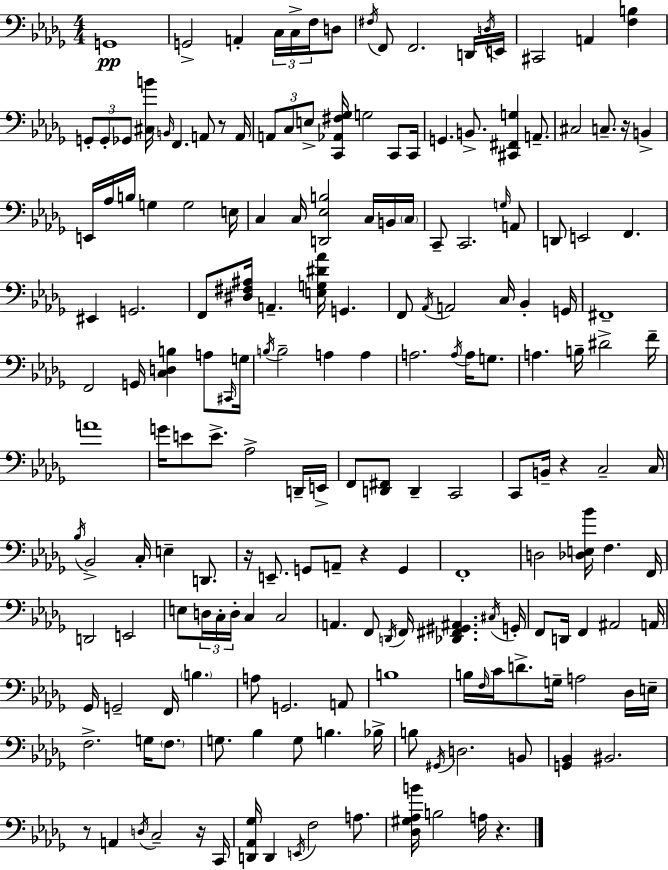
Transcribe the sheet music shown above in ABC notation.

X:1
T:
M:4/4
L:1/8
K:Bbm clef=bass
!pp!=G,,8 | !accent!=G,,4 .=A,,2 (3C,/2 !accent!C,/2 F,/2 =D, | {/^F,/2} =F,, =F,,6 =D,,/2 {/=D,/2} =E,,/2 | ^C,,4 =A,,2 [F,=B,]2 |
(3.=G,, .=G,, _G,, [^C,=B]/2 {=B,,/2} F,,3 =A,, z =A,,/2 | (3=A,, C, !accent!=E, [C,,_A,,^F,G,]/2 =G,4 C,, C,,/2 | =G,,3 !accent!=B,,3/2 [^C,,^F,,=G,]2 !tenuto!=A,,3/2 | ^C,4 !tenuto!=C,3/2 z/2 !accent!=B,,2 |
=E,,/2 A,/2 =B,/2 =G,2 =G,4 =E,/2 | C,2 C,/2 [=D,,E,=B,]4 C,/2 =B,,/2 C,/2 | !tenuto!C,, C,,6 {=G,/2} =A,, | =D,, =E,,4 F,,3 |
^E,,2 =G,,6 | F,, [^D,^F,^A,]/2 !tenuto!=A,,3 [=E,=G,^D_A]/2 =G,,3 | F,, {/A,,/2} =A,,4 C,/2 .B,,2 =G,,/2 | !tenuto!^F,,8 |
F,,4 =G,,/2 [C,=D,=B,]2 =A, {^C,,/2} =G,/2 | {/=B,/2} !tenuto!=B,4 =A,2 =A,2 | =A,6 {/=A,/2} =A,/2 =G,3/2 | =A,3 !tenuto!=B,/2 !accent!^D4 !tenuto!F/2 |
=A8 | =G/2 =E !accent!=E3/2 !accent!A,4 !tenuto!=D,,/2 !accent!=E,,/2 | F,, [=D,,^F,,] !tenuto!=D,,2 C,,4 | C,, !tenuto!=B,,/2 z2 !tenuto!C,4 C,/2 |
{/B,/2} !accent!B,,4 .C,/2 !tenuto!=E,2 =D,,3/2 | z/2 !tenuto!=E,,3/2 =G,, !tenuto!=A,, z2 =G,,2 | .F,,8 | =D,4 [_D,=E,B]/2 F,3 F,,/2 |
=D,,4 =E,,4 | =E, (3=D,/2 .C,/2 .=D,/2 C,2 C,4 | =A,,3 F,, {/=D,,/2} F,,/2 [_D,,^F,,^G,,^A,,]3 {/^C,/2} .=G,,/2 | F,, =D,,/2 F,,2 ^A,,4 =A,,/2 |
G,,/2 !tenuto!=G,,4 F,,/2 =B,3 | =A, =G,,6 =A,, | =B,8 | =B,/2 {F,/2} C/2 !accent!=D3/2 !tenuto!=G,/2 =A,4 _D,/2 !tenuto!=E,/2 |
!accent!F,6 =G,/2 F,3/2 | =G,3/2 B,2 =G, =B,3 !accent!_B,/2 | =B, {/^G,,/2} =D,6 =B,, | [=G,,B,,]2 ^B,,6 |
z =A,,2 {/=D,/2} !tenuto!C,4 z/2 C,,/2 | [=D,,A,,G,]/2 =D,,2 {/=E,,/2} F,4 =A,3/2 | [D,^G,A,=B]/2 =B,4 =A,/2 z3 |]